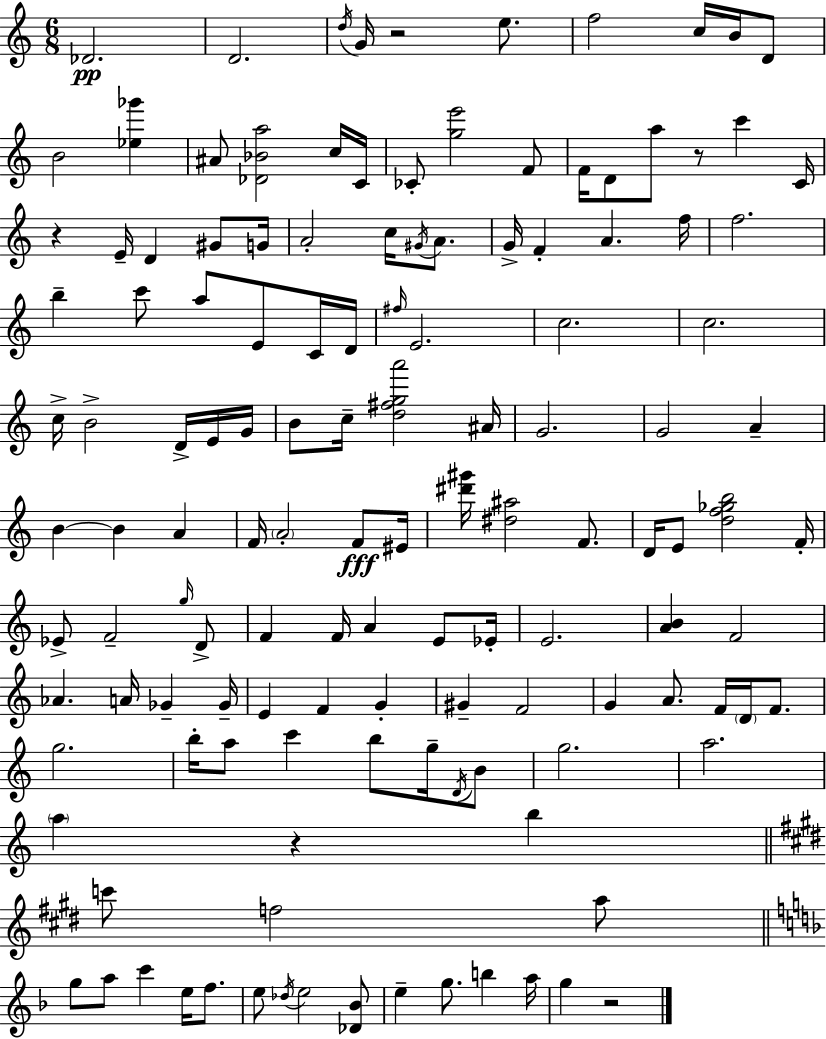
Db4/h. D4/h. {D5/s} G4/s R/h E5/e. F5/h C5/s B4/s D4/e B4/h [Eb5,Gb6]/q A#4/e [Db4,Bb4,A5]/h C5/s C4/s Cb4/e [G5,E6]/h F4/e F4/s D4/e A5/e R/e C6/q C4/s R/q E4/s D4/q G#4/e G4/s A4/h C5/s {G#4/s} A4/e. G4/s F4/q A4/q. F5/s F5/h. B5/q C6/e A5/e E4/e C4/s D4/s {F#5/s} E4/h. C5/h. C5/h. C5/s B4/h D4/s E4/s G4/s B4/e C5/s [D5,F#5,G5,A6]/h A#4/s G4/h. G4/h A4/q B4/q B4/q A4/q F4/s A4/h F4/e E#4/s [D#6,G#6]/s [D#5,A#5]/h F4/e. D4/s E4/e [D5,F5,Gb5,B5]/h F4/s Eb4/e F4/h {G5/s} D4/e F4/q F4/s A4/q E4/e Eb4/s E4/h. [A4,B4]/q F4/h Ab4/q. A4/s Gb4/q Gb4/s E4/q F4/q G4/q G#4/q F4/h G4/q A4/e. F4/s D4/s F4/e. G5/h. B5/s A5/e C6/q B5/e G5/s {D4/s} B4/e G5/h. A5/h. A5/q R/q B5/q C6/e F5/h A5/e G5/e A5/e C6/q E5/s F5/e. E5/e {Db5/s} E5/h [Db4,Bb4]/e E5/q G5/e. B5/q A5/s G5/q R/h